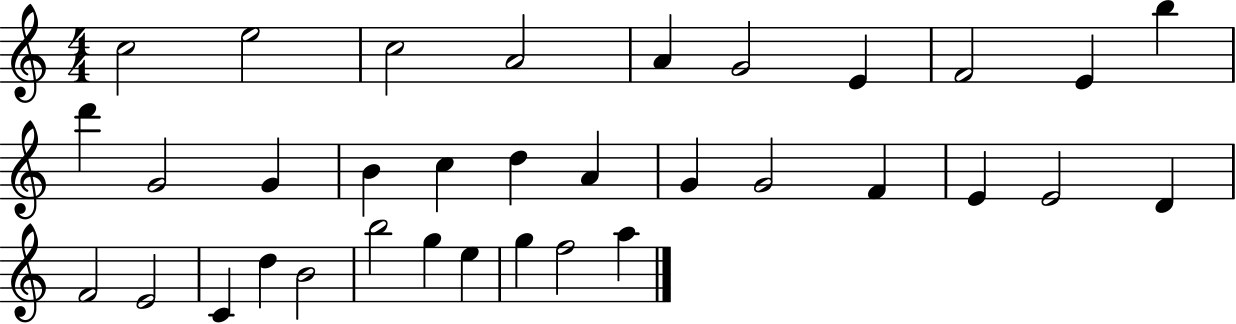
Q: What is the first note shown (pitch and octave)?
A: C5